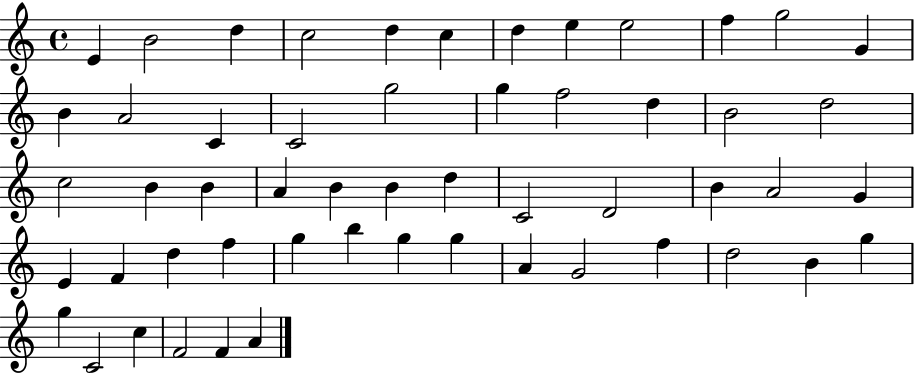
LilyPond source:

{
  \clef treble
  \time 4/4
  \defaultTimeSignature
  \key c \major
  e'4 b'2 d''4 | c''2 d''4 c''4 | d''4 e''4 e''2 | f''4 g''2 g'4 | \break b'4 a'2 c'4 | c'2 g''2 | g''4 f''2 d''4 | b'2 d''2 | \break c''2 b'4 b'4 | a'4 b'4 b'4 d''4 | c'2 d'2 | b'4 a'2 g'4 | \break e'4 f'4 d''4 f''4 | g''4 b''4 g''4 g''4 | a'4 g'2 f''4 | d''2 b'4 g''4 | \break g''4 c'2 c''4 | f'2 f'4 a'4 | \bar "|."
}